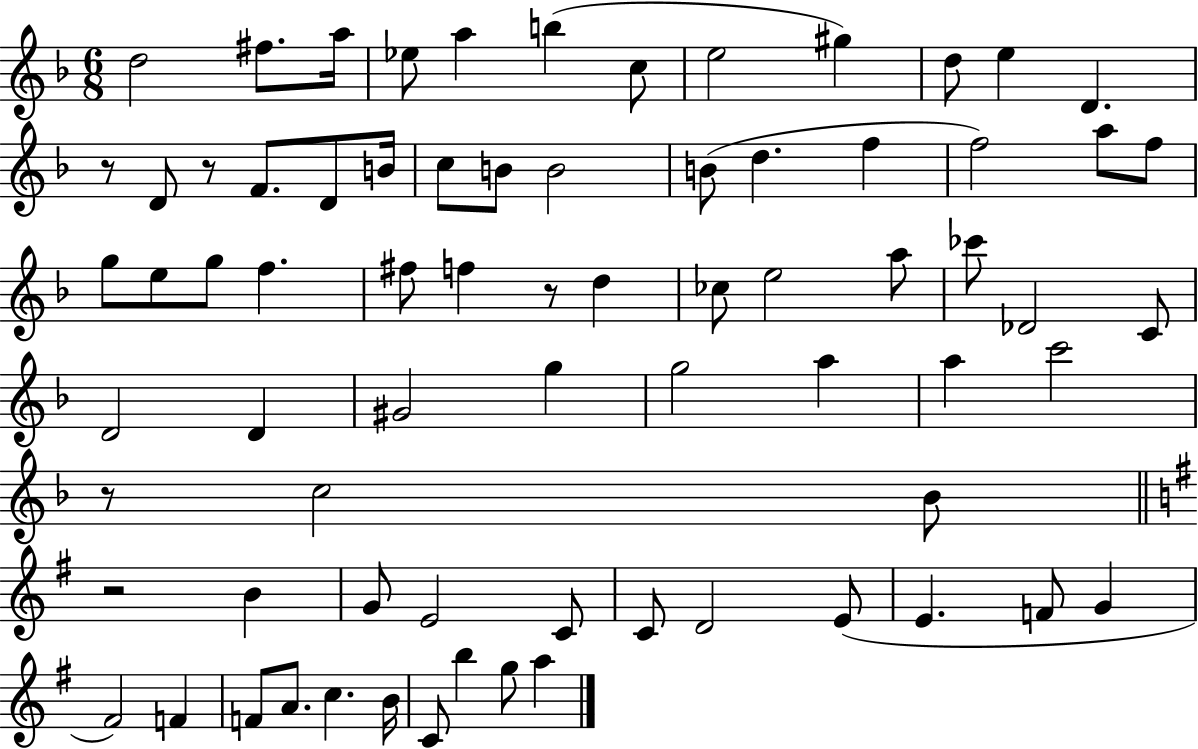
{
  \clef treble
  \numericTimeSignature
  \time 6/8
  \key f \major
  d''2 fis''8. a''16 | ees''8 a''4 b''4( c''8 | e''2 gis''4) | d''8 e''4 d'4. | \break r8 d'8 r8 f'8. d'8 b'16 | c''8 b'8 b'2 | b'8( d''4. f''4 | f''2) a''8 f''8 | \break g''8 e''8 g''8 f''4. | fis''8 f''4 r8 d''4 | ces''8 e''2 a''8 | ces'''8 des'2 c'8 | \break d'2 d'4 | gis'2 g''4 | g''2 a''4 | a''4 c'''2 | \break r8 c''2 bes'8 | \bar "||" \break \key e \minor r2 b'4 | g'8 e'2 c'8 | c'8 d'2 e'8( | e'4. f'8 g'4 | \break fis'2) f'4 | f'8 a'8. c''4. b'16 | c'8 b''4 g''8 a''4 | \bar "|."
}